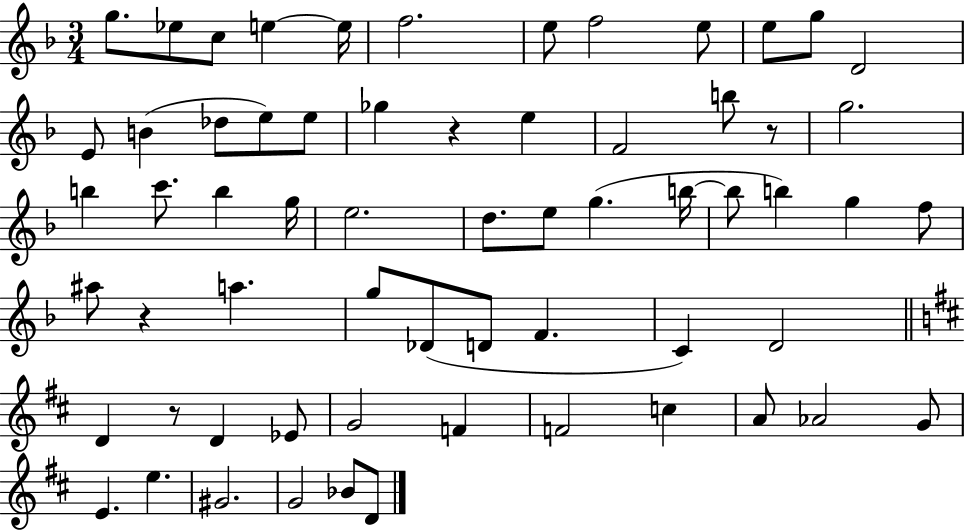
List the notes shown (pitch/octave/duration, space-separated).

G5/e. Eb5/e C5/e E5/q E5/s F5/h. E5/e F5/h E5/e E5/e G5/e D4/h E4/e B4/q Db5/e E5/e E5/e Gb5/q R/q E5/q F4/h B5/e R/e G5/h. B5/q C6/e. B5/q G5/s E5/h. D5/e. E5/e G5/q. B5/s B5/e B5/q G5/q F5/e A#5/e R/q A5/q. G5/e Db4/e D4/e F4/q. C4/q D4/h D4/q R/e D4/q Eb4/e G4/h F4/q F4/h C5/q A4/e Ab4/h G4/e E4/q. E5/q. G#4/h. G4/h Bb4/e D4/e